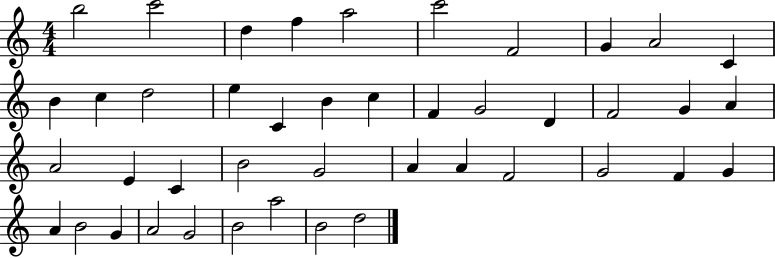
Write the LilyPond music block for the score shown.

{
  \clef treble
  \numericTimeSignature
  \time 4/4
  \key c \major
  b''2 c'''2 | d''4 f''4 a''2 | c'''2 f'2 | g'4 a'2 c'4 | \break b'4 c''4 d''2 | e''4 c'4 b'4 c''4 | f'4 g'2 d'4 | f'2 g'4 a'4 | \break a'2 e'4 c'4 | b'2 g'2 | a'4 a'4 f'2 | g'2 f'4 g'4 | \break a'4 b'2 g'4 | a'2 g'2 | b'2 a''2 | b'2 d''2 | \break \bar "|."
}